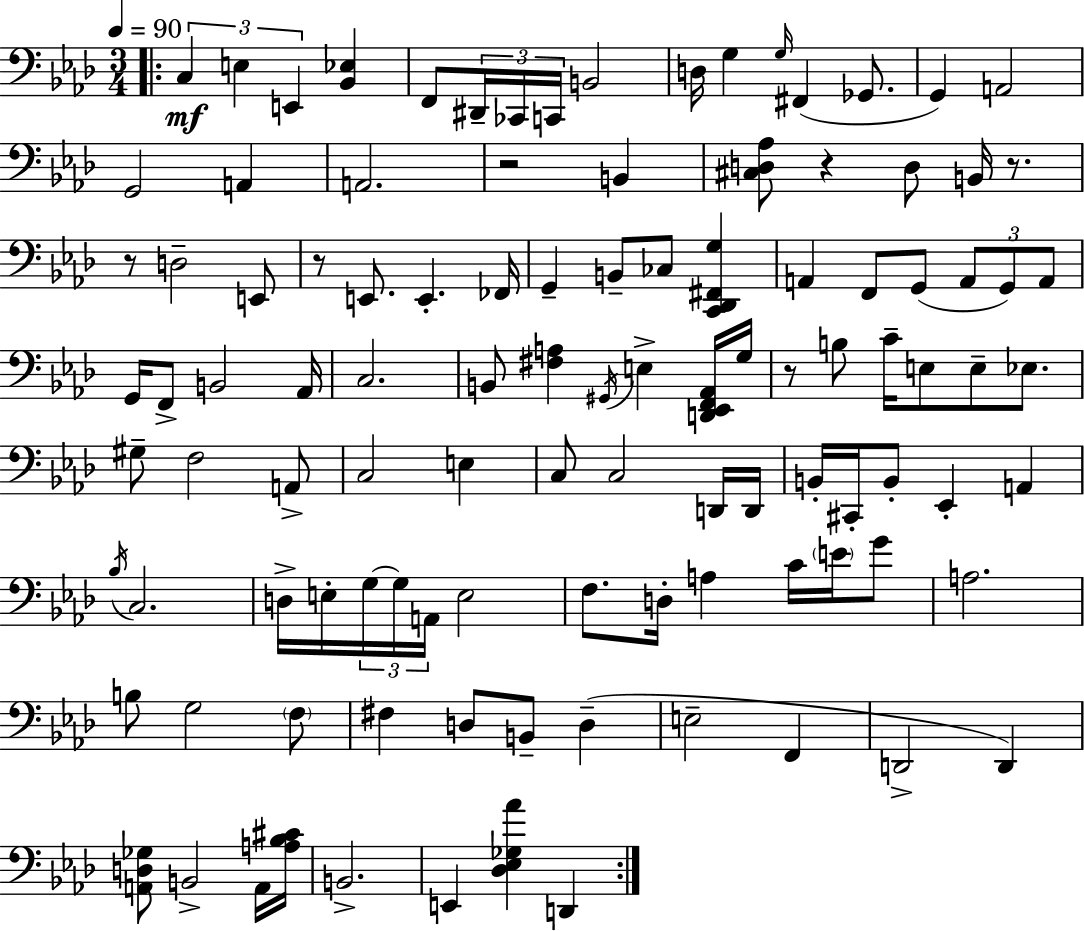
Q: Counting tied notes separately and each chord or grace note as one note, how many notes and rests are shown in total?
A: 108